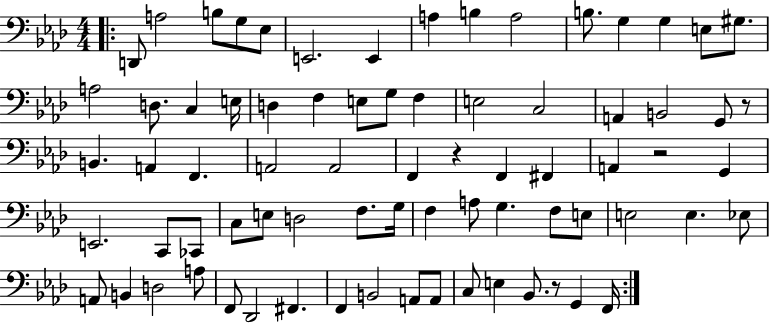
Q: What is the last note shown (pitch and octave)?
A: F2